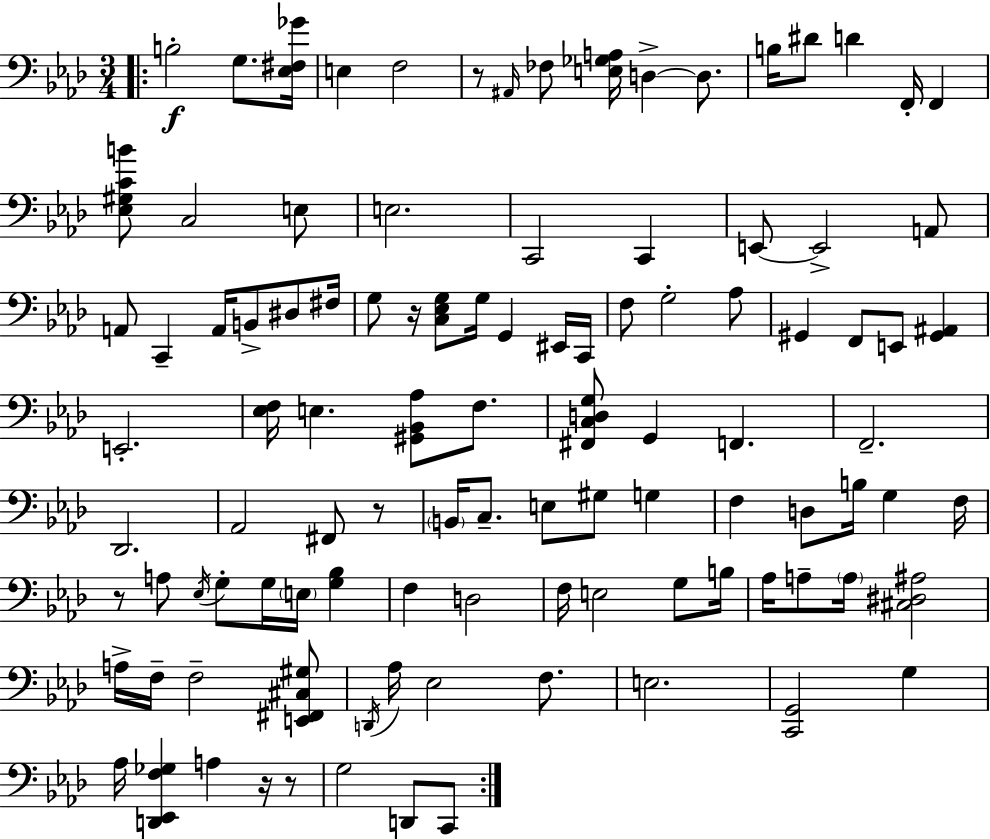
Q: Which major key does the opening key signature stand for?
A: Ab major